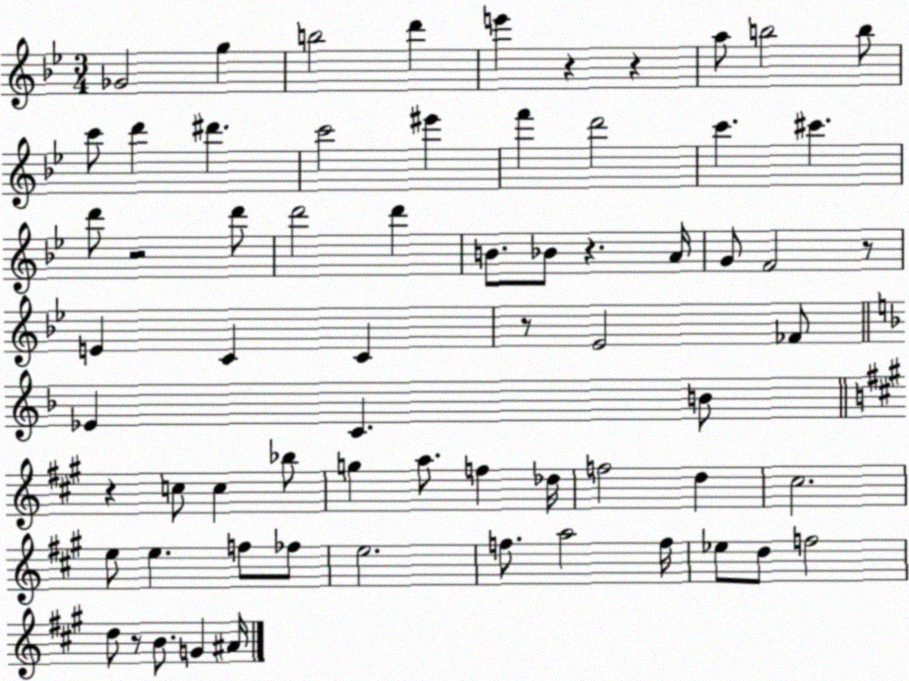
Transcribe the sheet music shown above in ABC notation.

X:1
T:
M:3/4
L:1/8
K:Bb
_G4 =g2 | =b4 d'2 | =e'2 z2 z2 | a =b4 =b |
c' d'2 ^d'3 | c'4 ^e'2 | f'2 d'4 | c'3 ^c'3 |
d' z4 d' | d'4 d'2 | =B3/2 _B z3 A/2 | G F4 z |
=E2 C2 C2 | z E4 _F ||
K:F
_E2 C3 =B ||
K:A
z2 =c =c2 _b | =g2 a3/2 =f2 _d/2 | =f4 d2 | c6 |
e e3 =f _f | e6 | =f3/2 a4 =f/2 | _e d =f4 |
d z B3/2 =G2 ^A/2 |]